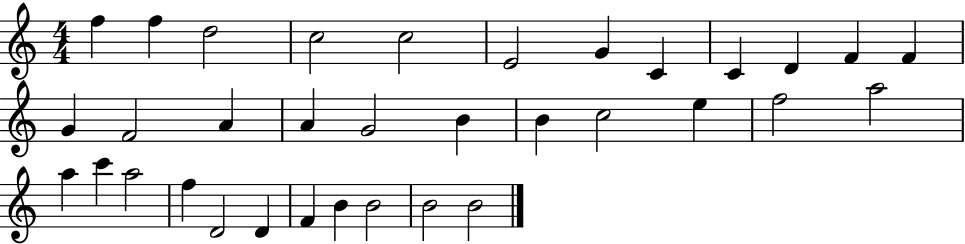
X:1
T:
M:4/4
L:1/8
K:C
f2 f2 d4 | c4 c4 | E4 G2 C2 | C2 D2 F2 F2 |
G2 F4 A2 | A2 G4 B2 | B2 c4 e2 | f4 a4 |
a2 c'2 a4 | f2 D4 D2 | F2 B2 B4 | B4 B4 |]